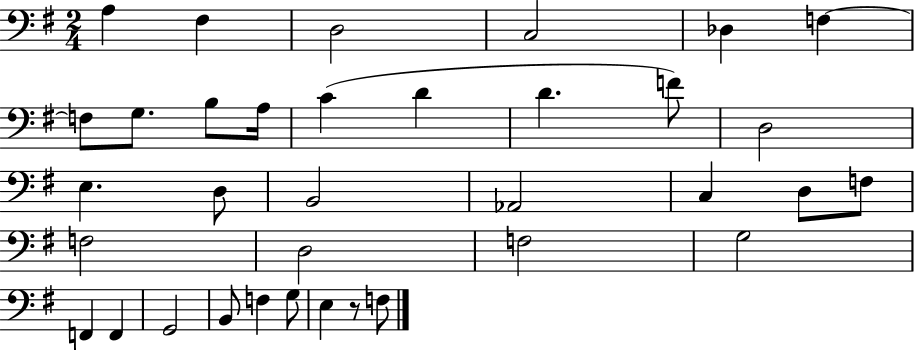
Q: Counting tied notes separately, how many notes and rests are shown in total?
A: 35